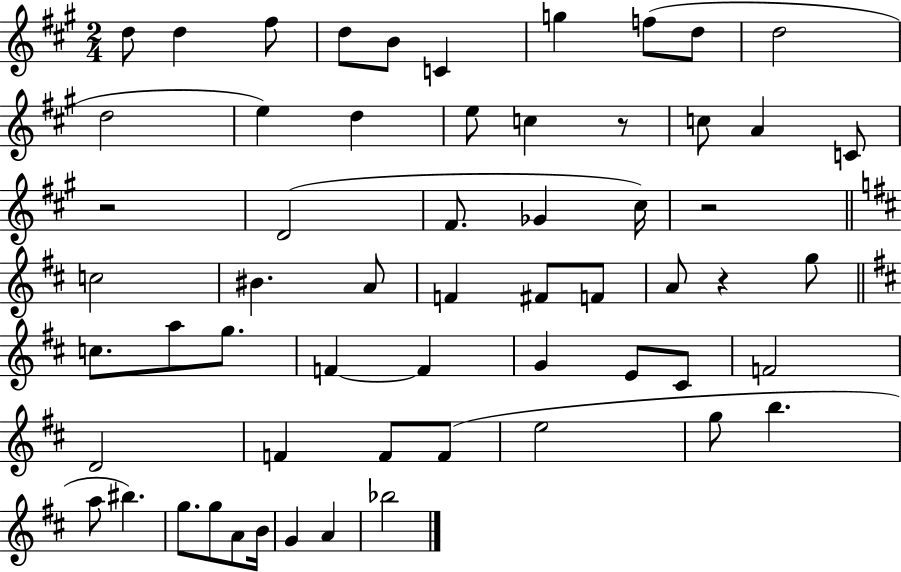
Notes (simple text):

D5/e D5/q F#5/e D5/e B4/e C4/q G5/q F5/e D5/e D5/h D5/h E5/q D5/q E5/e C5/q R/e C5/e A4/q C4/e R/h D4/h F#4/e. Gb4/q C#5/s R/h C5/h B#4/q. A4/e F4/q F#4/e F4/e A4/e R/q G5/e C5/e. A5/e G5/e. F4/q F4/q G4/q E4/e C#4/e F4/h D4/h F4/q F4/e F4/e E5/h G5/e B5/q. A5/e B#5/q. G5/e. G5/e A4/e B4/s G4/q A4/q Bb5/h